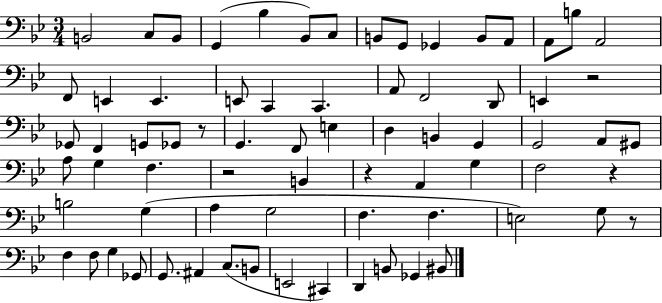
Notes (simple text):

B2/h C3/e B2/e G2/q Bb3/q Bb2/e C3/e B2/e G2/e Gb2/q B2/e A2/e A2/e B3/e A2/h F2/e E2/q E2/q. E2/e C2/q C2/q. A2/e F2/h D2/e E2/q R/h Gb2/e F2/q G2/e Gb2/e R/e G2/q. F2/e E3/q D3/q B2/q G2/q G2/h A2/e G#2/e A3/e G3/q F3/q. R/h B2/q R/q A2/q G3/q F3/h R/q B3/h G3/q A3/q G3/h F3/q. F3/q. E3/h G3/e R/e F3/q F3/e G3/q Gb2/e G2/e. A#2/q C3/e. B2/e E2/h C#2/q D2/q B2/e Gb2/q B#2/e